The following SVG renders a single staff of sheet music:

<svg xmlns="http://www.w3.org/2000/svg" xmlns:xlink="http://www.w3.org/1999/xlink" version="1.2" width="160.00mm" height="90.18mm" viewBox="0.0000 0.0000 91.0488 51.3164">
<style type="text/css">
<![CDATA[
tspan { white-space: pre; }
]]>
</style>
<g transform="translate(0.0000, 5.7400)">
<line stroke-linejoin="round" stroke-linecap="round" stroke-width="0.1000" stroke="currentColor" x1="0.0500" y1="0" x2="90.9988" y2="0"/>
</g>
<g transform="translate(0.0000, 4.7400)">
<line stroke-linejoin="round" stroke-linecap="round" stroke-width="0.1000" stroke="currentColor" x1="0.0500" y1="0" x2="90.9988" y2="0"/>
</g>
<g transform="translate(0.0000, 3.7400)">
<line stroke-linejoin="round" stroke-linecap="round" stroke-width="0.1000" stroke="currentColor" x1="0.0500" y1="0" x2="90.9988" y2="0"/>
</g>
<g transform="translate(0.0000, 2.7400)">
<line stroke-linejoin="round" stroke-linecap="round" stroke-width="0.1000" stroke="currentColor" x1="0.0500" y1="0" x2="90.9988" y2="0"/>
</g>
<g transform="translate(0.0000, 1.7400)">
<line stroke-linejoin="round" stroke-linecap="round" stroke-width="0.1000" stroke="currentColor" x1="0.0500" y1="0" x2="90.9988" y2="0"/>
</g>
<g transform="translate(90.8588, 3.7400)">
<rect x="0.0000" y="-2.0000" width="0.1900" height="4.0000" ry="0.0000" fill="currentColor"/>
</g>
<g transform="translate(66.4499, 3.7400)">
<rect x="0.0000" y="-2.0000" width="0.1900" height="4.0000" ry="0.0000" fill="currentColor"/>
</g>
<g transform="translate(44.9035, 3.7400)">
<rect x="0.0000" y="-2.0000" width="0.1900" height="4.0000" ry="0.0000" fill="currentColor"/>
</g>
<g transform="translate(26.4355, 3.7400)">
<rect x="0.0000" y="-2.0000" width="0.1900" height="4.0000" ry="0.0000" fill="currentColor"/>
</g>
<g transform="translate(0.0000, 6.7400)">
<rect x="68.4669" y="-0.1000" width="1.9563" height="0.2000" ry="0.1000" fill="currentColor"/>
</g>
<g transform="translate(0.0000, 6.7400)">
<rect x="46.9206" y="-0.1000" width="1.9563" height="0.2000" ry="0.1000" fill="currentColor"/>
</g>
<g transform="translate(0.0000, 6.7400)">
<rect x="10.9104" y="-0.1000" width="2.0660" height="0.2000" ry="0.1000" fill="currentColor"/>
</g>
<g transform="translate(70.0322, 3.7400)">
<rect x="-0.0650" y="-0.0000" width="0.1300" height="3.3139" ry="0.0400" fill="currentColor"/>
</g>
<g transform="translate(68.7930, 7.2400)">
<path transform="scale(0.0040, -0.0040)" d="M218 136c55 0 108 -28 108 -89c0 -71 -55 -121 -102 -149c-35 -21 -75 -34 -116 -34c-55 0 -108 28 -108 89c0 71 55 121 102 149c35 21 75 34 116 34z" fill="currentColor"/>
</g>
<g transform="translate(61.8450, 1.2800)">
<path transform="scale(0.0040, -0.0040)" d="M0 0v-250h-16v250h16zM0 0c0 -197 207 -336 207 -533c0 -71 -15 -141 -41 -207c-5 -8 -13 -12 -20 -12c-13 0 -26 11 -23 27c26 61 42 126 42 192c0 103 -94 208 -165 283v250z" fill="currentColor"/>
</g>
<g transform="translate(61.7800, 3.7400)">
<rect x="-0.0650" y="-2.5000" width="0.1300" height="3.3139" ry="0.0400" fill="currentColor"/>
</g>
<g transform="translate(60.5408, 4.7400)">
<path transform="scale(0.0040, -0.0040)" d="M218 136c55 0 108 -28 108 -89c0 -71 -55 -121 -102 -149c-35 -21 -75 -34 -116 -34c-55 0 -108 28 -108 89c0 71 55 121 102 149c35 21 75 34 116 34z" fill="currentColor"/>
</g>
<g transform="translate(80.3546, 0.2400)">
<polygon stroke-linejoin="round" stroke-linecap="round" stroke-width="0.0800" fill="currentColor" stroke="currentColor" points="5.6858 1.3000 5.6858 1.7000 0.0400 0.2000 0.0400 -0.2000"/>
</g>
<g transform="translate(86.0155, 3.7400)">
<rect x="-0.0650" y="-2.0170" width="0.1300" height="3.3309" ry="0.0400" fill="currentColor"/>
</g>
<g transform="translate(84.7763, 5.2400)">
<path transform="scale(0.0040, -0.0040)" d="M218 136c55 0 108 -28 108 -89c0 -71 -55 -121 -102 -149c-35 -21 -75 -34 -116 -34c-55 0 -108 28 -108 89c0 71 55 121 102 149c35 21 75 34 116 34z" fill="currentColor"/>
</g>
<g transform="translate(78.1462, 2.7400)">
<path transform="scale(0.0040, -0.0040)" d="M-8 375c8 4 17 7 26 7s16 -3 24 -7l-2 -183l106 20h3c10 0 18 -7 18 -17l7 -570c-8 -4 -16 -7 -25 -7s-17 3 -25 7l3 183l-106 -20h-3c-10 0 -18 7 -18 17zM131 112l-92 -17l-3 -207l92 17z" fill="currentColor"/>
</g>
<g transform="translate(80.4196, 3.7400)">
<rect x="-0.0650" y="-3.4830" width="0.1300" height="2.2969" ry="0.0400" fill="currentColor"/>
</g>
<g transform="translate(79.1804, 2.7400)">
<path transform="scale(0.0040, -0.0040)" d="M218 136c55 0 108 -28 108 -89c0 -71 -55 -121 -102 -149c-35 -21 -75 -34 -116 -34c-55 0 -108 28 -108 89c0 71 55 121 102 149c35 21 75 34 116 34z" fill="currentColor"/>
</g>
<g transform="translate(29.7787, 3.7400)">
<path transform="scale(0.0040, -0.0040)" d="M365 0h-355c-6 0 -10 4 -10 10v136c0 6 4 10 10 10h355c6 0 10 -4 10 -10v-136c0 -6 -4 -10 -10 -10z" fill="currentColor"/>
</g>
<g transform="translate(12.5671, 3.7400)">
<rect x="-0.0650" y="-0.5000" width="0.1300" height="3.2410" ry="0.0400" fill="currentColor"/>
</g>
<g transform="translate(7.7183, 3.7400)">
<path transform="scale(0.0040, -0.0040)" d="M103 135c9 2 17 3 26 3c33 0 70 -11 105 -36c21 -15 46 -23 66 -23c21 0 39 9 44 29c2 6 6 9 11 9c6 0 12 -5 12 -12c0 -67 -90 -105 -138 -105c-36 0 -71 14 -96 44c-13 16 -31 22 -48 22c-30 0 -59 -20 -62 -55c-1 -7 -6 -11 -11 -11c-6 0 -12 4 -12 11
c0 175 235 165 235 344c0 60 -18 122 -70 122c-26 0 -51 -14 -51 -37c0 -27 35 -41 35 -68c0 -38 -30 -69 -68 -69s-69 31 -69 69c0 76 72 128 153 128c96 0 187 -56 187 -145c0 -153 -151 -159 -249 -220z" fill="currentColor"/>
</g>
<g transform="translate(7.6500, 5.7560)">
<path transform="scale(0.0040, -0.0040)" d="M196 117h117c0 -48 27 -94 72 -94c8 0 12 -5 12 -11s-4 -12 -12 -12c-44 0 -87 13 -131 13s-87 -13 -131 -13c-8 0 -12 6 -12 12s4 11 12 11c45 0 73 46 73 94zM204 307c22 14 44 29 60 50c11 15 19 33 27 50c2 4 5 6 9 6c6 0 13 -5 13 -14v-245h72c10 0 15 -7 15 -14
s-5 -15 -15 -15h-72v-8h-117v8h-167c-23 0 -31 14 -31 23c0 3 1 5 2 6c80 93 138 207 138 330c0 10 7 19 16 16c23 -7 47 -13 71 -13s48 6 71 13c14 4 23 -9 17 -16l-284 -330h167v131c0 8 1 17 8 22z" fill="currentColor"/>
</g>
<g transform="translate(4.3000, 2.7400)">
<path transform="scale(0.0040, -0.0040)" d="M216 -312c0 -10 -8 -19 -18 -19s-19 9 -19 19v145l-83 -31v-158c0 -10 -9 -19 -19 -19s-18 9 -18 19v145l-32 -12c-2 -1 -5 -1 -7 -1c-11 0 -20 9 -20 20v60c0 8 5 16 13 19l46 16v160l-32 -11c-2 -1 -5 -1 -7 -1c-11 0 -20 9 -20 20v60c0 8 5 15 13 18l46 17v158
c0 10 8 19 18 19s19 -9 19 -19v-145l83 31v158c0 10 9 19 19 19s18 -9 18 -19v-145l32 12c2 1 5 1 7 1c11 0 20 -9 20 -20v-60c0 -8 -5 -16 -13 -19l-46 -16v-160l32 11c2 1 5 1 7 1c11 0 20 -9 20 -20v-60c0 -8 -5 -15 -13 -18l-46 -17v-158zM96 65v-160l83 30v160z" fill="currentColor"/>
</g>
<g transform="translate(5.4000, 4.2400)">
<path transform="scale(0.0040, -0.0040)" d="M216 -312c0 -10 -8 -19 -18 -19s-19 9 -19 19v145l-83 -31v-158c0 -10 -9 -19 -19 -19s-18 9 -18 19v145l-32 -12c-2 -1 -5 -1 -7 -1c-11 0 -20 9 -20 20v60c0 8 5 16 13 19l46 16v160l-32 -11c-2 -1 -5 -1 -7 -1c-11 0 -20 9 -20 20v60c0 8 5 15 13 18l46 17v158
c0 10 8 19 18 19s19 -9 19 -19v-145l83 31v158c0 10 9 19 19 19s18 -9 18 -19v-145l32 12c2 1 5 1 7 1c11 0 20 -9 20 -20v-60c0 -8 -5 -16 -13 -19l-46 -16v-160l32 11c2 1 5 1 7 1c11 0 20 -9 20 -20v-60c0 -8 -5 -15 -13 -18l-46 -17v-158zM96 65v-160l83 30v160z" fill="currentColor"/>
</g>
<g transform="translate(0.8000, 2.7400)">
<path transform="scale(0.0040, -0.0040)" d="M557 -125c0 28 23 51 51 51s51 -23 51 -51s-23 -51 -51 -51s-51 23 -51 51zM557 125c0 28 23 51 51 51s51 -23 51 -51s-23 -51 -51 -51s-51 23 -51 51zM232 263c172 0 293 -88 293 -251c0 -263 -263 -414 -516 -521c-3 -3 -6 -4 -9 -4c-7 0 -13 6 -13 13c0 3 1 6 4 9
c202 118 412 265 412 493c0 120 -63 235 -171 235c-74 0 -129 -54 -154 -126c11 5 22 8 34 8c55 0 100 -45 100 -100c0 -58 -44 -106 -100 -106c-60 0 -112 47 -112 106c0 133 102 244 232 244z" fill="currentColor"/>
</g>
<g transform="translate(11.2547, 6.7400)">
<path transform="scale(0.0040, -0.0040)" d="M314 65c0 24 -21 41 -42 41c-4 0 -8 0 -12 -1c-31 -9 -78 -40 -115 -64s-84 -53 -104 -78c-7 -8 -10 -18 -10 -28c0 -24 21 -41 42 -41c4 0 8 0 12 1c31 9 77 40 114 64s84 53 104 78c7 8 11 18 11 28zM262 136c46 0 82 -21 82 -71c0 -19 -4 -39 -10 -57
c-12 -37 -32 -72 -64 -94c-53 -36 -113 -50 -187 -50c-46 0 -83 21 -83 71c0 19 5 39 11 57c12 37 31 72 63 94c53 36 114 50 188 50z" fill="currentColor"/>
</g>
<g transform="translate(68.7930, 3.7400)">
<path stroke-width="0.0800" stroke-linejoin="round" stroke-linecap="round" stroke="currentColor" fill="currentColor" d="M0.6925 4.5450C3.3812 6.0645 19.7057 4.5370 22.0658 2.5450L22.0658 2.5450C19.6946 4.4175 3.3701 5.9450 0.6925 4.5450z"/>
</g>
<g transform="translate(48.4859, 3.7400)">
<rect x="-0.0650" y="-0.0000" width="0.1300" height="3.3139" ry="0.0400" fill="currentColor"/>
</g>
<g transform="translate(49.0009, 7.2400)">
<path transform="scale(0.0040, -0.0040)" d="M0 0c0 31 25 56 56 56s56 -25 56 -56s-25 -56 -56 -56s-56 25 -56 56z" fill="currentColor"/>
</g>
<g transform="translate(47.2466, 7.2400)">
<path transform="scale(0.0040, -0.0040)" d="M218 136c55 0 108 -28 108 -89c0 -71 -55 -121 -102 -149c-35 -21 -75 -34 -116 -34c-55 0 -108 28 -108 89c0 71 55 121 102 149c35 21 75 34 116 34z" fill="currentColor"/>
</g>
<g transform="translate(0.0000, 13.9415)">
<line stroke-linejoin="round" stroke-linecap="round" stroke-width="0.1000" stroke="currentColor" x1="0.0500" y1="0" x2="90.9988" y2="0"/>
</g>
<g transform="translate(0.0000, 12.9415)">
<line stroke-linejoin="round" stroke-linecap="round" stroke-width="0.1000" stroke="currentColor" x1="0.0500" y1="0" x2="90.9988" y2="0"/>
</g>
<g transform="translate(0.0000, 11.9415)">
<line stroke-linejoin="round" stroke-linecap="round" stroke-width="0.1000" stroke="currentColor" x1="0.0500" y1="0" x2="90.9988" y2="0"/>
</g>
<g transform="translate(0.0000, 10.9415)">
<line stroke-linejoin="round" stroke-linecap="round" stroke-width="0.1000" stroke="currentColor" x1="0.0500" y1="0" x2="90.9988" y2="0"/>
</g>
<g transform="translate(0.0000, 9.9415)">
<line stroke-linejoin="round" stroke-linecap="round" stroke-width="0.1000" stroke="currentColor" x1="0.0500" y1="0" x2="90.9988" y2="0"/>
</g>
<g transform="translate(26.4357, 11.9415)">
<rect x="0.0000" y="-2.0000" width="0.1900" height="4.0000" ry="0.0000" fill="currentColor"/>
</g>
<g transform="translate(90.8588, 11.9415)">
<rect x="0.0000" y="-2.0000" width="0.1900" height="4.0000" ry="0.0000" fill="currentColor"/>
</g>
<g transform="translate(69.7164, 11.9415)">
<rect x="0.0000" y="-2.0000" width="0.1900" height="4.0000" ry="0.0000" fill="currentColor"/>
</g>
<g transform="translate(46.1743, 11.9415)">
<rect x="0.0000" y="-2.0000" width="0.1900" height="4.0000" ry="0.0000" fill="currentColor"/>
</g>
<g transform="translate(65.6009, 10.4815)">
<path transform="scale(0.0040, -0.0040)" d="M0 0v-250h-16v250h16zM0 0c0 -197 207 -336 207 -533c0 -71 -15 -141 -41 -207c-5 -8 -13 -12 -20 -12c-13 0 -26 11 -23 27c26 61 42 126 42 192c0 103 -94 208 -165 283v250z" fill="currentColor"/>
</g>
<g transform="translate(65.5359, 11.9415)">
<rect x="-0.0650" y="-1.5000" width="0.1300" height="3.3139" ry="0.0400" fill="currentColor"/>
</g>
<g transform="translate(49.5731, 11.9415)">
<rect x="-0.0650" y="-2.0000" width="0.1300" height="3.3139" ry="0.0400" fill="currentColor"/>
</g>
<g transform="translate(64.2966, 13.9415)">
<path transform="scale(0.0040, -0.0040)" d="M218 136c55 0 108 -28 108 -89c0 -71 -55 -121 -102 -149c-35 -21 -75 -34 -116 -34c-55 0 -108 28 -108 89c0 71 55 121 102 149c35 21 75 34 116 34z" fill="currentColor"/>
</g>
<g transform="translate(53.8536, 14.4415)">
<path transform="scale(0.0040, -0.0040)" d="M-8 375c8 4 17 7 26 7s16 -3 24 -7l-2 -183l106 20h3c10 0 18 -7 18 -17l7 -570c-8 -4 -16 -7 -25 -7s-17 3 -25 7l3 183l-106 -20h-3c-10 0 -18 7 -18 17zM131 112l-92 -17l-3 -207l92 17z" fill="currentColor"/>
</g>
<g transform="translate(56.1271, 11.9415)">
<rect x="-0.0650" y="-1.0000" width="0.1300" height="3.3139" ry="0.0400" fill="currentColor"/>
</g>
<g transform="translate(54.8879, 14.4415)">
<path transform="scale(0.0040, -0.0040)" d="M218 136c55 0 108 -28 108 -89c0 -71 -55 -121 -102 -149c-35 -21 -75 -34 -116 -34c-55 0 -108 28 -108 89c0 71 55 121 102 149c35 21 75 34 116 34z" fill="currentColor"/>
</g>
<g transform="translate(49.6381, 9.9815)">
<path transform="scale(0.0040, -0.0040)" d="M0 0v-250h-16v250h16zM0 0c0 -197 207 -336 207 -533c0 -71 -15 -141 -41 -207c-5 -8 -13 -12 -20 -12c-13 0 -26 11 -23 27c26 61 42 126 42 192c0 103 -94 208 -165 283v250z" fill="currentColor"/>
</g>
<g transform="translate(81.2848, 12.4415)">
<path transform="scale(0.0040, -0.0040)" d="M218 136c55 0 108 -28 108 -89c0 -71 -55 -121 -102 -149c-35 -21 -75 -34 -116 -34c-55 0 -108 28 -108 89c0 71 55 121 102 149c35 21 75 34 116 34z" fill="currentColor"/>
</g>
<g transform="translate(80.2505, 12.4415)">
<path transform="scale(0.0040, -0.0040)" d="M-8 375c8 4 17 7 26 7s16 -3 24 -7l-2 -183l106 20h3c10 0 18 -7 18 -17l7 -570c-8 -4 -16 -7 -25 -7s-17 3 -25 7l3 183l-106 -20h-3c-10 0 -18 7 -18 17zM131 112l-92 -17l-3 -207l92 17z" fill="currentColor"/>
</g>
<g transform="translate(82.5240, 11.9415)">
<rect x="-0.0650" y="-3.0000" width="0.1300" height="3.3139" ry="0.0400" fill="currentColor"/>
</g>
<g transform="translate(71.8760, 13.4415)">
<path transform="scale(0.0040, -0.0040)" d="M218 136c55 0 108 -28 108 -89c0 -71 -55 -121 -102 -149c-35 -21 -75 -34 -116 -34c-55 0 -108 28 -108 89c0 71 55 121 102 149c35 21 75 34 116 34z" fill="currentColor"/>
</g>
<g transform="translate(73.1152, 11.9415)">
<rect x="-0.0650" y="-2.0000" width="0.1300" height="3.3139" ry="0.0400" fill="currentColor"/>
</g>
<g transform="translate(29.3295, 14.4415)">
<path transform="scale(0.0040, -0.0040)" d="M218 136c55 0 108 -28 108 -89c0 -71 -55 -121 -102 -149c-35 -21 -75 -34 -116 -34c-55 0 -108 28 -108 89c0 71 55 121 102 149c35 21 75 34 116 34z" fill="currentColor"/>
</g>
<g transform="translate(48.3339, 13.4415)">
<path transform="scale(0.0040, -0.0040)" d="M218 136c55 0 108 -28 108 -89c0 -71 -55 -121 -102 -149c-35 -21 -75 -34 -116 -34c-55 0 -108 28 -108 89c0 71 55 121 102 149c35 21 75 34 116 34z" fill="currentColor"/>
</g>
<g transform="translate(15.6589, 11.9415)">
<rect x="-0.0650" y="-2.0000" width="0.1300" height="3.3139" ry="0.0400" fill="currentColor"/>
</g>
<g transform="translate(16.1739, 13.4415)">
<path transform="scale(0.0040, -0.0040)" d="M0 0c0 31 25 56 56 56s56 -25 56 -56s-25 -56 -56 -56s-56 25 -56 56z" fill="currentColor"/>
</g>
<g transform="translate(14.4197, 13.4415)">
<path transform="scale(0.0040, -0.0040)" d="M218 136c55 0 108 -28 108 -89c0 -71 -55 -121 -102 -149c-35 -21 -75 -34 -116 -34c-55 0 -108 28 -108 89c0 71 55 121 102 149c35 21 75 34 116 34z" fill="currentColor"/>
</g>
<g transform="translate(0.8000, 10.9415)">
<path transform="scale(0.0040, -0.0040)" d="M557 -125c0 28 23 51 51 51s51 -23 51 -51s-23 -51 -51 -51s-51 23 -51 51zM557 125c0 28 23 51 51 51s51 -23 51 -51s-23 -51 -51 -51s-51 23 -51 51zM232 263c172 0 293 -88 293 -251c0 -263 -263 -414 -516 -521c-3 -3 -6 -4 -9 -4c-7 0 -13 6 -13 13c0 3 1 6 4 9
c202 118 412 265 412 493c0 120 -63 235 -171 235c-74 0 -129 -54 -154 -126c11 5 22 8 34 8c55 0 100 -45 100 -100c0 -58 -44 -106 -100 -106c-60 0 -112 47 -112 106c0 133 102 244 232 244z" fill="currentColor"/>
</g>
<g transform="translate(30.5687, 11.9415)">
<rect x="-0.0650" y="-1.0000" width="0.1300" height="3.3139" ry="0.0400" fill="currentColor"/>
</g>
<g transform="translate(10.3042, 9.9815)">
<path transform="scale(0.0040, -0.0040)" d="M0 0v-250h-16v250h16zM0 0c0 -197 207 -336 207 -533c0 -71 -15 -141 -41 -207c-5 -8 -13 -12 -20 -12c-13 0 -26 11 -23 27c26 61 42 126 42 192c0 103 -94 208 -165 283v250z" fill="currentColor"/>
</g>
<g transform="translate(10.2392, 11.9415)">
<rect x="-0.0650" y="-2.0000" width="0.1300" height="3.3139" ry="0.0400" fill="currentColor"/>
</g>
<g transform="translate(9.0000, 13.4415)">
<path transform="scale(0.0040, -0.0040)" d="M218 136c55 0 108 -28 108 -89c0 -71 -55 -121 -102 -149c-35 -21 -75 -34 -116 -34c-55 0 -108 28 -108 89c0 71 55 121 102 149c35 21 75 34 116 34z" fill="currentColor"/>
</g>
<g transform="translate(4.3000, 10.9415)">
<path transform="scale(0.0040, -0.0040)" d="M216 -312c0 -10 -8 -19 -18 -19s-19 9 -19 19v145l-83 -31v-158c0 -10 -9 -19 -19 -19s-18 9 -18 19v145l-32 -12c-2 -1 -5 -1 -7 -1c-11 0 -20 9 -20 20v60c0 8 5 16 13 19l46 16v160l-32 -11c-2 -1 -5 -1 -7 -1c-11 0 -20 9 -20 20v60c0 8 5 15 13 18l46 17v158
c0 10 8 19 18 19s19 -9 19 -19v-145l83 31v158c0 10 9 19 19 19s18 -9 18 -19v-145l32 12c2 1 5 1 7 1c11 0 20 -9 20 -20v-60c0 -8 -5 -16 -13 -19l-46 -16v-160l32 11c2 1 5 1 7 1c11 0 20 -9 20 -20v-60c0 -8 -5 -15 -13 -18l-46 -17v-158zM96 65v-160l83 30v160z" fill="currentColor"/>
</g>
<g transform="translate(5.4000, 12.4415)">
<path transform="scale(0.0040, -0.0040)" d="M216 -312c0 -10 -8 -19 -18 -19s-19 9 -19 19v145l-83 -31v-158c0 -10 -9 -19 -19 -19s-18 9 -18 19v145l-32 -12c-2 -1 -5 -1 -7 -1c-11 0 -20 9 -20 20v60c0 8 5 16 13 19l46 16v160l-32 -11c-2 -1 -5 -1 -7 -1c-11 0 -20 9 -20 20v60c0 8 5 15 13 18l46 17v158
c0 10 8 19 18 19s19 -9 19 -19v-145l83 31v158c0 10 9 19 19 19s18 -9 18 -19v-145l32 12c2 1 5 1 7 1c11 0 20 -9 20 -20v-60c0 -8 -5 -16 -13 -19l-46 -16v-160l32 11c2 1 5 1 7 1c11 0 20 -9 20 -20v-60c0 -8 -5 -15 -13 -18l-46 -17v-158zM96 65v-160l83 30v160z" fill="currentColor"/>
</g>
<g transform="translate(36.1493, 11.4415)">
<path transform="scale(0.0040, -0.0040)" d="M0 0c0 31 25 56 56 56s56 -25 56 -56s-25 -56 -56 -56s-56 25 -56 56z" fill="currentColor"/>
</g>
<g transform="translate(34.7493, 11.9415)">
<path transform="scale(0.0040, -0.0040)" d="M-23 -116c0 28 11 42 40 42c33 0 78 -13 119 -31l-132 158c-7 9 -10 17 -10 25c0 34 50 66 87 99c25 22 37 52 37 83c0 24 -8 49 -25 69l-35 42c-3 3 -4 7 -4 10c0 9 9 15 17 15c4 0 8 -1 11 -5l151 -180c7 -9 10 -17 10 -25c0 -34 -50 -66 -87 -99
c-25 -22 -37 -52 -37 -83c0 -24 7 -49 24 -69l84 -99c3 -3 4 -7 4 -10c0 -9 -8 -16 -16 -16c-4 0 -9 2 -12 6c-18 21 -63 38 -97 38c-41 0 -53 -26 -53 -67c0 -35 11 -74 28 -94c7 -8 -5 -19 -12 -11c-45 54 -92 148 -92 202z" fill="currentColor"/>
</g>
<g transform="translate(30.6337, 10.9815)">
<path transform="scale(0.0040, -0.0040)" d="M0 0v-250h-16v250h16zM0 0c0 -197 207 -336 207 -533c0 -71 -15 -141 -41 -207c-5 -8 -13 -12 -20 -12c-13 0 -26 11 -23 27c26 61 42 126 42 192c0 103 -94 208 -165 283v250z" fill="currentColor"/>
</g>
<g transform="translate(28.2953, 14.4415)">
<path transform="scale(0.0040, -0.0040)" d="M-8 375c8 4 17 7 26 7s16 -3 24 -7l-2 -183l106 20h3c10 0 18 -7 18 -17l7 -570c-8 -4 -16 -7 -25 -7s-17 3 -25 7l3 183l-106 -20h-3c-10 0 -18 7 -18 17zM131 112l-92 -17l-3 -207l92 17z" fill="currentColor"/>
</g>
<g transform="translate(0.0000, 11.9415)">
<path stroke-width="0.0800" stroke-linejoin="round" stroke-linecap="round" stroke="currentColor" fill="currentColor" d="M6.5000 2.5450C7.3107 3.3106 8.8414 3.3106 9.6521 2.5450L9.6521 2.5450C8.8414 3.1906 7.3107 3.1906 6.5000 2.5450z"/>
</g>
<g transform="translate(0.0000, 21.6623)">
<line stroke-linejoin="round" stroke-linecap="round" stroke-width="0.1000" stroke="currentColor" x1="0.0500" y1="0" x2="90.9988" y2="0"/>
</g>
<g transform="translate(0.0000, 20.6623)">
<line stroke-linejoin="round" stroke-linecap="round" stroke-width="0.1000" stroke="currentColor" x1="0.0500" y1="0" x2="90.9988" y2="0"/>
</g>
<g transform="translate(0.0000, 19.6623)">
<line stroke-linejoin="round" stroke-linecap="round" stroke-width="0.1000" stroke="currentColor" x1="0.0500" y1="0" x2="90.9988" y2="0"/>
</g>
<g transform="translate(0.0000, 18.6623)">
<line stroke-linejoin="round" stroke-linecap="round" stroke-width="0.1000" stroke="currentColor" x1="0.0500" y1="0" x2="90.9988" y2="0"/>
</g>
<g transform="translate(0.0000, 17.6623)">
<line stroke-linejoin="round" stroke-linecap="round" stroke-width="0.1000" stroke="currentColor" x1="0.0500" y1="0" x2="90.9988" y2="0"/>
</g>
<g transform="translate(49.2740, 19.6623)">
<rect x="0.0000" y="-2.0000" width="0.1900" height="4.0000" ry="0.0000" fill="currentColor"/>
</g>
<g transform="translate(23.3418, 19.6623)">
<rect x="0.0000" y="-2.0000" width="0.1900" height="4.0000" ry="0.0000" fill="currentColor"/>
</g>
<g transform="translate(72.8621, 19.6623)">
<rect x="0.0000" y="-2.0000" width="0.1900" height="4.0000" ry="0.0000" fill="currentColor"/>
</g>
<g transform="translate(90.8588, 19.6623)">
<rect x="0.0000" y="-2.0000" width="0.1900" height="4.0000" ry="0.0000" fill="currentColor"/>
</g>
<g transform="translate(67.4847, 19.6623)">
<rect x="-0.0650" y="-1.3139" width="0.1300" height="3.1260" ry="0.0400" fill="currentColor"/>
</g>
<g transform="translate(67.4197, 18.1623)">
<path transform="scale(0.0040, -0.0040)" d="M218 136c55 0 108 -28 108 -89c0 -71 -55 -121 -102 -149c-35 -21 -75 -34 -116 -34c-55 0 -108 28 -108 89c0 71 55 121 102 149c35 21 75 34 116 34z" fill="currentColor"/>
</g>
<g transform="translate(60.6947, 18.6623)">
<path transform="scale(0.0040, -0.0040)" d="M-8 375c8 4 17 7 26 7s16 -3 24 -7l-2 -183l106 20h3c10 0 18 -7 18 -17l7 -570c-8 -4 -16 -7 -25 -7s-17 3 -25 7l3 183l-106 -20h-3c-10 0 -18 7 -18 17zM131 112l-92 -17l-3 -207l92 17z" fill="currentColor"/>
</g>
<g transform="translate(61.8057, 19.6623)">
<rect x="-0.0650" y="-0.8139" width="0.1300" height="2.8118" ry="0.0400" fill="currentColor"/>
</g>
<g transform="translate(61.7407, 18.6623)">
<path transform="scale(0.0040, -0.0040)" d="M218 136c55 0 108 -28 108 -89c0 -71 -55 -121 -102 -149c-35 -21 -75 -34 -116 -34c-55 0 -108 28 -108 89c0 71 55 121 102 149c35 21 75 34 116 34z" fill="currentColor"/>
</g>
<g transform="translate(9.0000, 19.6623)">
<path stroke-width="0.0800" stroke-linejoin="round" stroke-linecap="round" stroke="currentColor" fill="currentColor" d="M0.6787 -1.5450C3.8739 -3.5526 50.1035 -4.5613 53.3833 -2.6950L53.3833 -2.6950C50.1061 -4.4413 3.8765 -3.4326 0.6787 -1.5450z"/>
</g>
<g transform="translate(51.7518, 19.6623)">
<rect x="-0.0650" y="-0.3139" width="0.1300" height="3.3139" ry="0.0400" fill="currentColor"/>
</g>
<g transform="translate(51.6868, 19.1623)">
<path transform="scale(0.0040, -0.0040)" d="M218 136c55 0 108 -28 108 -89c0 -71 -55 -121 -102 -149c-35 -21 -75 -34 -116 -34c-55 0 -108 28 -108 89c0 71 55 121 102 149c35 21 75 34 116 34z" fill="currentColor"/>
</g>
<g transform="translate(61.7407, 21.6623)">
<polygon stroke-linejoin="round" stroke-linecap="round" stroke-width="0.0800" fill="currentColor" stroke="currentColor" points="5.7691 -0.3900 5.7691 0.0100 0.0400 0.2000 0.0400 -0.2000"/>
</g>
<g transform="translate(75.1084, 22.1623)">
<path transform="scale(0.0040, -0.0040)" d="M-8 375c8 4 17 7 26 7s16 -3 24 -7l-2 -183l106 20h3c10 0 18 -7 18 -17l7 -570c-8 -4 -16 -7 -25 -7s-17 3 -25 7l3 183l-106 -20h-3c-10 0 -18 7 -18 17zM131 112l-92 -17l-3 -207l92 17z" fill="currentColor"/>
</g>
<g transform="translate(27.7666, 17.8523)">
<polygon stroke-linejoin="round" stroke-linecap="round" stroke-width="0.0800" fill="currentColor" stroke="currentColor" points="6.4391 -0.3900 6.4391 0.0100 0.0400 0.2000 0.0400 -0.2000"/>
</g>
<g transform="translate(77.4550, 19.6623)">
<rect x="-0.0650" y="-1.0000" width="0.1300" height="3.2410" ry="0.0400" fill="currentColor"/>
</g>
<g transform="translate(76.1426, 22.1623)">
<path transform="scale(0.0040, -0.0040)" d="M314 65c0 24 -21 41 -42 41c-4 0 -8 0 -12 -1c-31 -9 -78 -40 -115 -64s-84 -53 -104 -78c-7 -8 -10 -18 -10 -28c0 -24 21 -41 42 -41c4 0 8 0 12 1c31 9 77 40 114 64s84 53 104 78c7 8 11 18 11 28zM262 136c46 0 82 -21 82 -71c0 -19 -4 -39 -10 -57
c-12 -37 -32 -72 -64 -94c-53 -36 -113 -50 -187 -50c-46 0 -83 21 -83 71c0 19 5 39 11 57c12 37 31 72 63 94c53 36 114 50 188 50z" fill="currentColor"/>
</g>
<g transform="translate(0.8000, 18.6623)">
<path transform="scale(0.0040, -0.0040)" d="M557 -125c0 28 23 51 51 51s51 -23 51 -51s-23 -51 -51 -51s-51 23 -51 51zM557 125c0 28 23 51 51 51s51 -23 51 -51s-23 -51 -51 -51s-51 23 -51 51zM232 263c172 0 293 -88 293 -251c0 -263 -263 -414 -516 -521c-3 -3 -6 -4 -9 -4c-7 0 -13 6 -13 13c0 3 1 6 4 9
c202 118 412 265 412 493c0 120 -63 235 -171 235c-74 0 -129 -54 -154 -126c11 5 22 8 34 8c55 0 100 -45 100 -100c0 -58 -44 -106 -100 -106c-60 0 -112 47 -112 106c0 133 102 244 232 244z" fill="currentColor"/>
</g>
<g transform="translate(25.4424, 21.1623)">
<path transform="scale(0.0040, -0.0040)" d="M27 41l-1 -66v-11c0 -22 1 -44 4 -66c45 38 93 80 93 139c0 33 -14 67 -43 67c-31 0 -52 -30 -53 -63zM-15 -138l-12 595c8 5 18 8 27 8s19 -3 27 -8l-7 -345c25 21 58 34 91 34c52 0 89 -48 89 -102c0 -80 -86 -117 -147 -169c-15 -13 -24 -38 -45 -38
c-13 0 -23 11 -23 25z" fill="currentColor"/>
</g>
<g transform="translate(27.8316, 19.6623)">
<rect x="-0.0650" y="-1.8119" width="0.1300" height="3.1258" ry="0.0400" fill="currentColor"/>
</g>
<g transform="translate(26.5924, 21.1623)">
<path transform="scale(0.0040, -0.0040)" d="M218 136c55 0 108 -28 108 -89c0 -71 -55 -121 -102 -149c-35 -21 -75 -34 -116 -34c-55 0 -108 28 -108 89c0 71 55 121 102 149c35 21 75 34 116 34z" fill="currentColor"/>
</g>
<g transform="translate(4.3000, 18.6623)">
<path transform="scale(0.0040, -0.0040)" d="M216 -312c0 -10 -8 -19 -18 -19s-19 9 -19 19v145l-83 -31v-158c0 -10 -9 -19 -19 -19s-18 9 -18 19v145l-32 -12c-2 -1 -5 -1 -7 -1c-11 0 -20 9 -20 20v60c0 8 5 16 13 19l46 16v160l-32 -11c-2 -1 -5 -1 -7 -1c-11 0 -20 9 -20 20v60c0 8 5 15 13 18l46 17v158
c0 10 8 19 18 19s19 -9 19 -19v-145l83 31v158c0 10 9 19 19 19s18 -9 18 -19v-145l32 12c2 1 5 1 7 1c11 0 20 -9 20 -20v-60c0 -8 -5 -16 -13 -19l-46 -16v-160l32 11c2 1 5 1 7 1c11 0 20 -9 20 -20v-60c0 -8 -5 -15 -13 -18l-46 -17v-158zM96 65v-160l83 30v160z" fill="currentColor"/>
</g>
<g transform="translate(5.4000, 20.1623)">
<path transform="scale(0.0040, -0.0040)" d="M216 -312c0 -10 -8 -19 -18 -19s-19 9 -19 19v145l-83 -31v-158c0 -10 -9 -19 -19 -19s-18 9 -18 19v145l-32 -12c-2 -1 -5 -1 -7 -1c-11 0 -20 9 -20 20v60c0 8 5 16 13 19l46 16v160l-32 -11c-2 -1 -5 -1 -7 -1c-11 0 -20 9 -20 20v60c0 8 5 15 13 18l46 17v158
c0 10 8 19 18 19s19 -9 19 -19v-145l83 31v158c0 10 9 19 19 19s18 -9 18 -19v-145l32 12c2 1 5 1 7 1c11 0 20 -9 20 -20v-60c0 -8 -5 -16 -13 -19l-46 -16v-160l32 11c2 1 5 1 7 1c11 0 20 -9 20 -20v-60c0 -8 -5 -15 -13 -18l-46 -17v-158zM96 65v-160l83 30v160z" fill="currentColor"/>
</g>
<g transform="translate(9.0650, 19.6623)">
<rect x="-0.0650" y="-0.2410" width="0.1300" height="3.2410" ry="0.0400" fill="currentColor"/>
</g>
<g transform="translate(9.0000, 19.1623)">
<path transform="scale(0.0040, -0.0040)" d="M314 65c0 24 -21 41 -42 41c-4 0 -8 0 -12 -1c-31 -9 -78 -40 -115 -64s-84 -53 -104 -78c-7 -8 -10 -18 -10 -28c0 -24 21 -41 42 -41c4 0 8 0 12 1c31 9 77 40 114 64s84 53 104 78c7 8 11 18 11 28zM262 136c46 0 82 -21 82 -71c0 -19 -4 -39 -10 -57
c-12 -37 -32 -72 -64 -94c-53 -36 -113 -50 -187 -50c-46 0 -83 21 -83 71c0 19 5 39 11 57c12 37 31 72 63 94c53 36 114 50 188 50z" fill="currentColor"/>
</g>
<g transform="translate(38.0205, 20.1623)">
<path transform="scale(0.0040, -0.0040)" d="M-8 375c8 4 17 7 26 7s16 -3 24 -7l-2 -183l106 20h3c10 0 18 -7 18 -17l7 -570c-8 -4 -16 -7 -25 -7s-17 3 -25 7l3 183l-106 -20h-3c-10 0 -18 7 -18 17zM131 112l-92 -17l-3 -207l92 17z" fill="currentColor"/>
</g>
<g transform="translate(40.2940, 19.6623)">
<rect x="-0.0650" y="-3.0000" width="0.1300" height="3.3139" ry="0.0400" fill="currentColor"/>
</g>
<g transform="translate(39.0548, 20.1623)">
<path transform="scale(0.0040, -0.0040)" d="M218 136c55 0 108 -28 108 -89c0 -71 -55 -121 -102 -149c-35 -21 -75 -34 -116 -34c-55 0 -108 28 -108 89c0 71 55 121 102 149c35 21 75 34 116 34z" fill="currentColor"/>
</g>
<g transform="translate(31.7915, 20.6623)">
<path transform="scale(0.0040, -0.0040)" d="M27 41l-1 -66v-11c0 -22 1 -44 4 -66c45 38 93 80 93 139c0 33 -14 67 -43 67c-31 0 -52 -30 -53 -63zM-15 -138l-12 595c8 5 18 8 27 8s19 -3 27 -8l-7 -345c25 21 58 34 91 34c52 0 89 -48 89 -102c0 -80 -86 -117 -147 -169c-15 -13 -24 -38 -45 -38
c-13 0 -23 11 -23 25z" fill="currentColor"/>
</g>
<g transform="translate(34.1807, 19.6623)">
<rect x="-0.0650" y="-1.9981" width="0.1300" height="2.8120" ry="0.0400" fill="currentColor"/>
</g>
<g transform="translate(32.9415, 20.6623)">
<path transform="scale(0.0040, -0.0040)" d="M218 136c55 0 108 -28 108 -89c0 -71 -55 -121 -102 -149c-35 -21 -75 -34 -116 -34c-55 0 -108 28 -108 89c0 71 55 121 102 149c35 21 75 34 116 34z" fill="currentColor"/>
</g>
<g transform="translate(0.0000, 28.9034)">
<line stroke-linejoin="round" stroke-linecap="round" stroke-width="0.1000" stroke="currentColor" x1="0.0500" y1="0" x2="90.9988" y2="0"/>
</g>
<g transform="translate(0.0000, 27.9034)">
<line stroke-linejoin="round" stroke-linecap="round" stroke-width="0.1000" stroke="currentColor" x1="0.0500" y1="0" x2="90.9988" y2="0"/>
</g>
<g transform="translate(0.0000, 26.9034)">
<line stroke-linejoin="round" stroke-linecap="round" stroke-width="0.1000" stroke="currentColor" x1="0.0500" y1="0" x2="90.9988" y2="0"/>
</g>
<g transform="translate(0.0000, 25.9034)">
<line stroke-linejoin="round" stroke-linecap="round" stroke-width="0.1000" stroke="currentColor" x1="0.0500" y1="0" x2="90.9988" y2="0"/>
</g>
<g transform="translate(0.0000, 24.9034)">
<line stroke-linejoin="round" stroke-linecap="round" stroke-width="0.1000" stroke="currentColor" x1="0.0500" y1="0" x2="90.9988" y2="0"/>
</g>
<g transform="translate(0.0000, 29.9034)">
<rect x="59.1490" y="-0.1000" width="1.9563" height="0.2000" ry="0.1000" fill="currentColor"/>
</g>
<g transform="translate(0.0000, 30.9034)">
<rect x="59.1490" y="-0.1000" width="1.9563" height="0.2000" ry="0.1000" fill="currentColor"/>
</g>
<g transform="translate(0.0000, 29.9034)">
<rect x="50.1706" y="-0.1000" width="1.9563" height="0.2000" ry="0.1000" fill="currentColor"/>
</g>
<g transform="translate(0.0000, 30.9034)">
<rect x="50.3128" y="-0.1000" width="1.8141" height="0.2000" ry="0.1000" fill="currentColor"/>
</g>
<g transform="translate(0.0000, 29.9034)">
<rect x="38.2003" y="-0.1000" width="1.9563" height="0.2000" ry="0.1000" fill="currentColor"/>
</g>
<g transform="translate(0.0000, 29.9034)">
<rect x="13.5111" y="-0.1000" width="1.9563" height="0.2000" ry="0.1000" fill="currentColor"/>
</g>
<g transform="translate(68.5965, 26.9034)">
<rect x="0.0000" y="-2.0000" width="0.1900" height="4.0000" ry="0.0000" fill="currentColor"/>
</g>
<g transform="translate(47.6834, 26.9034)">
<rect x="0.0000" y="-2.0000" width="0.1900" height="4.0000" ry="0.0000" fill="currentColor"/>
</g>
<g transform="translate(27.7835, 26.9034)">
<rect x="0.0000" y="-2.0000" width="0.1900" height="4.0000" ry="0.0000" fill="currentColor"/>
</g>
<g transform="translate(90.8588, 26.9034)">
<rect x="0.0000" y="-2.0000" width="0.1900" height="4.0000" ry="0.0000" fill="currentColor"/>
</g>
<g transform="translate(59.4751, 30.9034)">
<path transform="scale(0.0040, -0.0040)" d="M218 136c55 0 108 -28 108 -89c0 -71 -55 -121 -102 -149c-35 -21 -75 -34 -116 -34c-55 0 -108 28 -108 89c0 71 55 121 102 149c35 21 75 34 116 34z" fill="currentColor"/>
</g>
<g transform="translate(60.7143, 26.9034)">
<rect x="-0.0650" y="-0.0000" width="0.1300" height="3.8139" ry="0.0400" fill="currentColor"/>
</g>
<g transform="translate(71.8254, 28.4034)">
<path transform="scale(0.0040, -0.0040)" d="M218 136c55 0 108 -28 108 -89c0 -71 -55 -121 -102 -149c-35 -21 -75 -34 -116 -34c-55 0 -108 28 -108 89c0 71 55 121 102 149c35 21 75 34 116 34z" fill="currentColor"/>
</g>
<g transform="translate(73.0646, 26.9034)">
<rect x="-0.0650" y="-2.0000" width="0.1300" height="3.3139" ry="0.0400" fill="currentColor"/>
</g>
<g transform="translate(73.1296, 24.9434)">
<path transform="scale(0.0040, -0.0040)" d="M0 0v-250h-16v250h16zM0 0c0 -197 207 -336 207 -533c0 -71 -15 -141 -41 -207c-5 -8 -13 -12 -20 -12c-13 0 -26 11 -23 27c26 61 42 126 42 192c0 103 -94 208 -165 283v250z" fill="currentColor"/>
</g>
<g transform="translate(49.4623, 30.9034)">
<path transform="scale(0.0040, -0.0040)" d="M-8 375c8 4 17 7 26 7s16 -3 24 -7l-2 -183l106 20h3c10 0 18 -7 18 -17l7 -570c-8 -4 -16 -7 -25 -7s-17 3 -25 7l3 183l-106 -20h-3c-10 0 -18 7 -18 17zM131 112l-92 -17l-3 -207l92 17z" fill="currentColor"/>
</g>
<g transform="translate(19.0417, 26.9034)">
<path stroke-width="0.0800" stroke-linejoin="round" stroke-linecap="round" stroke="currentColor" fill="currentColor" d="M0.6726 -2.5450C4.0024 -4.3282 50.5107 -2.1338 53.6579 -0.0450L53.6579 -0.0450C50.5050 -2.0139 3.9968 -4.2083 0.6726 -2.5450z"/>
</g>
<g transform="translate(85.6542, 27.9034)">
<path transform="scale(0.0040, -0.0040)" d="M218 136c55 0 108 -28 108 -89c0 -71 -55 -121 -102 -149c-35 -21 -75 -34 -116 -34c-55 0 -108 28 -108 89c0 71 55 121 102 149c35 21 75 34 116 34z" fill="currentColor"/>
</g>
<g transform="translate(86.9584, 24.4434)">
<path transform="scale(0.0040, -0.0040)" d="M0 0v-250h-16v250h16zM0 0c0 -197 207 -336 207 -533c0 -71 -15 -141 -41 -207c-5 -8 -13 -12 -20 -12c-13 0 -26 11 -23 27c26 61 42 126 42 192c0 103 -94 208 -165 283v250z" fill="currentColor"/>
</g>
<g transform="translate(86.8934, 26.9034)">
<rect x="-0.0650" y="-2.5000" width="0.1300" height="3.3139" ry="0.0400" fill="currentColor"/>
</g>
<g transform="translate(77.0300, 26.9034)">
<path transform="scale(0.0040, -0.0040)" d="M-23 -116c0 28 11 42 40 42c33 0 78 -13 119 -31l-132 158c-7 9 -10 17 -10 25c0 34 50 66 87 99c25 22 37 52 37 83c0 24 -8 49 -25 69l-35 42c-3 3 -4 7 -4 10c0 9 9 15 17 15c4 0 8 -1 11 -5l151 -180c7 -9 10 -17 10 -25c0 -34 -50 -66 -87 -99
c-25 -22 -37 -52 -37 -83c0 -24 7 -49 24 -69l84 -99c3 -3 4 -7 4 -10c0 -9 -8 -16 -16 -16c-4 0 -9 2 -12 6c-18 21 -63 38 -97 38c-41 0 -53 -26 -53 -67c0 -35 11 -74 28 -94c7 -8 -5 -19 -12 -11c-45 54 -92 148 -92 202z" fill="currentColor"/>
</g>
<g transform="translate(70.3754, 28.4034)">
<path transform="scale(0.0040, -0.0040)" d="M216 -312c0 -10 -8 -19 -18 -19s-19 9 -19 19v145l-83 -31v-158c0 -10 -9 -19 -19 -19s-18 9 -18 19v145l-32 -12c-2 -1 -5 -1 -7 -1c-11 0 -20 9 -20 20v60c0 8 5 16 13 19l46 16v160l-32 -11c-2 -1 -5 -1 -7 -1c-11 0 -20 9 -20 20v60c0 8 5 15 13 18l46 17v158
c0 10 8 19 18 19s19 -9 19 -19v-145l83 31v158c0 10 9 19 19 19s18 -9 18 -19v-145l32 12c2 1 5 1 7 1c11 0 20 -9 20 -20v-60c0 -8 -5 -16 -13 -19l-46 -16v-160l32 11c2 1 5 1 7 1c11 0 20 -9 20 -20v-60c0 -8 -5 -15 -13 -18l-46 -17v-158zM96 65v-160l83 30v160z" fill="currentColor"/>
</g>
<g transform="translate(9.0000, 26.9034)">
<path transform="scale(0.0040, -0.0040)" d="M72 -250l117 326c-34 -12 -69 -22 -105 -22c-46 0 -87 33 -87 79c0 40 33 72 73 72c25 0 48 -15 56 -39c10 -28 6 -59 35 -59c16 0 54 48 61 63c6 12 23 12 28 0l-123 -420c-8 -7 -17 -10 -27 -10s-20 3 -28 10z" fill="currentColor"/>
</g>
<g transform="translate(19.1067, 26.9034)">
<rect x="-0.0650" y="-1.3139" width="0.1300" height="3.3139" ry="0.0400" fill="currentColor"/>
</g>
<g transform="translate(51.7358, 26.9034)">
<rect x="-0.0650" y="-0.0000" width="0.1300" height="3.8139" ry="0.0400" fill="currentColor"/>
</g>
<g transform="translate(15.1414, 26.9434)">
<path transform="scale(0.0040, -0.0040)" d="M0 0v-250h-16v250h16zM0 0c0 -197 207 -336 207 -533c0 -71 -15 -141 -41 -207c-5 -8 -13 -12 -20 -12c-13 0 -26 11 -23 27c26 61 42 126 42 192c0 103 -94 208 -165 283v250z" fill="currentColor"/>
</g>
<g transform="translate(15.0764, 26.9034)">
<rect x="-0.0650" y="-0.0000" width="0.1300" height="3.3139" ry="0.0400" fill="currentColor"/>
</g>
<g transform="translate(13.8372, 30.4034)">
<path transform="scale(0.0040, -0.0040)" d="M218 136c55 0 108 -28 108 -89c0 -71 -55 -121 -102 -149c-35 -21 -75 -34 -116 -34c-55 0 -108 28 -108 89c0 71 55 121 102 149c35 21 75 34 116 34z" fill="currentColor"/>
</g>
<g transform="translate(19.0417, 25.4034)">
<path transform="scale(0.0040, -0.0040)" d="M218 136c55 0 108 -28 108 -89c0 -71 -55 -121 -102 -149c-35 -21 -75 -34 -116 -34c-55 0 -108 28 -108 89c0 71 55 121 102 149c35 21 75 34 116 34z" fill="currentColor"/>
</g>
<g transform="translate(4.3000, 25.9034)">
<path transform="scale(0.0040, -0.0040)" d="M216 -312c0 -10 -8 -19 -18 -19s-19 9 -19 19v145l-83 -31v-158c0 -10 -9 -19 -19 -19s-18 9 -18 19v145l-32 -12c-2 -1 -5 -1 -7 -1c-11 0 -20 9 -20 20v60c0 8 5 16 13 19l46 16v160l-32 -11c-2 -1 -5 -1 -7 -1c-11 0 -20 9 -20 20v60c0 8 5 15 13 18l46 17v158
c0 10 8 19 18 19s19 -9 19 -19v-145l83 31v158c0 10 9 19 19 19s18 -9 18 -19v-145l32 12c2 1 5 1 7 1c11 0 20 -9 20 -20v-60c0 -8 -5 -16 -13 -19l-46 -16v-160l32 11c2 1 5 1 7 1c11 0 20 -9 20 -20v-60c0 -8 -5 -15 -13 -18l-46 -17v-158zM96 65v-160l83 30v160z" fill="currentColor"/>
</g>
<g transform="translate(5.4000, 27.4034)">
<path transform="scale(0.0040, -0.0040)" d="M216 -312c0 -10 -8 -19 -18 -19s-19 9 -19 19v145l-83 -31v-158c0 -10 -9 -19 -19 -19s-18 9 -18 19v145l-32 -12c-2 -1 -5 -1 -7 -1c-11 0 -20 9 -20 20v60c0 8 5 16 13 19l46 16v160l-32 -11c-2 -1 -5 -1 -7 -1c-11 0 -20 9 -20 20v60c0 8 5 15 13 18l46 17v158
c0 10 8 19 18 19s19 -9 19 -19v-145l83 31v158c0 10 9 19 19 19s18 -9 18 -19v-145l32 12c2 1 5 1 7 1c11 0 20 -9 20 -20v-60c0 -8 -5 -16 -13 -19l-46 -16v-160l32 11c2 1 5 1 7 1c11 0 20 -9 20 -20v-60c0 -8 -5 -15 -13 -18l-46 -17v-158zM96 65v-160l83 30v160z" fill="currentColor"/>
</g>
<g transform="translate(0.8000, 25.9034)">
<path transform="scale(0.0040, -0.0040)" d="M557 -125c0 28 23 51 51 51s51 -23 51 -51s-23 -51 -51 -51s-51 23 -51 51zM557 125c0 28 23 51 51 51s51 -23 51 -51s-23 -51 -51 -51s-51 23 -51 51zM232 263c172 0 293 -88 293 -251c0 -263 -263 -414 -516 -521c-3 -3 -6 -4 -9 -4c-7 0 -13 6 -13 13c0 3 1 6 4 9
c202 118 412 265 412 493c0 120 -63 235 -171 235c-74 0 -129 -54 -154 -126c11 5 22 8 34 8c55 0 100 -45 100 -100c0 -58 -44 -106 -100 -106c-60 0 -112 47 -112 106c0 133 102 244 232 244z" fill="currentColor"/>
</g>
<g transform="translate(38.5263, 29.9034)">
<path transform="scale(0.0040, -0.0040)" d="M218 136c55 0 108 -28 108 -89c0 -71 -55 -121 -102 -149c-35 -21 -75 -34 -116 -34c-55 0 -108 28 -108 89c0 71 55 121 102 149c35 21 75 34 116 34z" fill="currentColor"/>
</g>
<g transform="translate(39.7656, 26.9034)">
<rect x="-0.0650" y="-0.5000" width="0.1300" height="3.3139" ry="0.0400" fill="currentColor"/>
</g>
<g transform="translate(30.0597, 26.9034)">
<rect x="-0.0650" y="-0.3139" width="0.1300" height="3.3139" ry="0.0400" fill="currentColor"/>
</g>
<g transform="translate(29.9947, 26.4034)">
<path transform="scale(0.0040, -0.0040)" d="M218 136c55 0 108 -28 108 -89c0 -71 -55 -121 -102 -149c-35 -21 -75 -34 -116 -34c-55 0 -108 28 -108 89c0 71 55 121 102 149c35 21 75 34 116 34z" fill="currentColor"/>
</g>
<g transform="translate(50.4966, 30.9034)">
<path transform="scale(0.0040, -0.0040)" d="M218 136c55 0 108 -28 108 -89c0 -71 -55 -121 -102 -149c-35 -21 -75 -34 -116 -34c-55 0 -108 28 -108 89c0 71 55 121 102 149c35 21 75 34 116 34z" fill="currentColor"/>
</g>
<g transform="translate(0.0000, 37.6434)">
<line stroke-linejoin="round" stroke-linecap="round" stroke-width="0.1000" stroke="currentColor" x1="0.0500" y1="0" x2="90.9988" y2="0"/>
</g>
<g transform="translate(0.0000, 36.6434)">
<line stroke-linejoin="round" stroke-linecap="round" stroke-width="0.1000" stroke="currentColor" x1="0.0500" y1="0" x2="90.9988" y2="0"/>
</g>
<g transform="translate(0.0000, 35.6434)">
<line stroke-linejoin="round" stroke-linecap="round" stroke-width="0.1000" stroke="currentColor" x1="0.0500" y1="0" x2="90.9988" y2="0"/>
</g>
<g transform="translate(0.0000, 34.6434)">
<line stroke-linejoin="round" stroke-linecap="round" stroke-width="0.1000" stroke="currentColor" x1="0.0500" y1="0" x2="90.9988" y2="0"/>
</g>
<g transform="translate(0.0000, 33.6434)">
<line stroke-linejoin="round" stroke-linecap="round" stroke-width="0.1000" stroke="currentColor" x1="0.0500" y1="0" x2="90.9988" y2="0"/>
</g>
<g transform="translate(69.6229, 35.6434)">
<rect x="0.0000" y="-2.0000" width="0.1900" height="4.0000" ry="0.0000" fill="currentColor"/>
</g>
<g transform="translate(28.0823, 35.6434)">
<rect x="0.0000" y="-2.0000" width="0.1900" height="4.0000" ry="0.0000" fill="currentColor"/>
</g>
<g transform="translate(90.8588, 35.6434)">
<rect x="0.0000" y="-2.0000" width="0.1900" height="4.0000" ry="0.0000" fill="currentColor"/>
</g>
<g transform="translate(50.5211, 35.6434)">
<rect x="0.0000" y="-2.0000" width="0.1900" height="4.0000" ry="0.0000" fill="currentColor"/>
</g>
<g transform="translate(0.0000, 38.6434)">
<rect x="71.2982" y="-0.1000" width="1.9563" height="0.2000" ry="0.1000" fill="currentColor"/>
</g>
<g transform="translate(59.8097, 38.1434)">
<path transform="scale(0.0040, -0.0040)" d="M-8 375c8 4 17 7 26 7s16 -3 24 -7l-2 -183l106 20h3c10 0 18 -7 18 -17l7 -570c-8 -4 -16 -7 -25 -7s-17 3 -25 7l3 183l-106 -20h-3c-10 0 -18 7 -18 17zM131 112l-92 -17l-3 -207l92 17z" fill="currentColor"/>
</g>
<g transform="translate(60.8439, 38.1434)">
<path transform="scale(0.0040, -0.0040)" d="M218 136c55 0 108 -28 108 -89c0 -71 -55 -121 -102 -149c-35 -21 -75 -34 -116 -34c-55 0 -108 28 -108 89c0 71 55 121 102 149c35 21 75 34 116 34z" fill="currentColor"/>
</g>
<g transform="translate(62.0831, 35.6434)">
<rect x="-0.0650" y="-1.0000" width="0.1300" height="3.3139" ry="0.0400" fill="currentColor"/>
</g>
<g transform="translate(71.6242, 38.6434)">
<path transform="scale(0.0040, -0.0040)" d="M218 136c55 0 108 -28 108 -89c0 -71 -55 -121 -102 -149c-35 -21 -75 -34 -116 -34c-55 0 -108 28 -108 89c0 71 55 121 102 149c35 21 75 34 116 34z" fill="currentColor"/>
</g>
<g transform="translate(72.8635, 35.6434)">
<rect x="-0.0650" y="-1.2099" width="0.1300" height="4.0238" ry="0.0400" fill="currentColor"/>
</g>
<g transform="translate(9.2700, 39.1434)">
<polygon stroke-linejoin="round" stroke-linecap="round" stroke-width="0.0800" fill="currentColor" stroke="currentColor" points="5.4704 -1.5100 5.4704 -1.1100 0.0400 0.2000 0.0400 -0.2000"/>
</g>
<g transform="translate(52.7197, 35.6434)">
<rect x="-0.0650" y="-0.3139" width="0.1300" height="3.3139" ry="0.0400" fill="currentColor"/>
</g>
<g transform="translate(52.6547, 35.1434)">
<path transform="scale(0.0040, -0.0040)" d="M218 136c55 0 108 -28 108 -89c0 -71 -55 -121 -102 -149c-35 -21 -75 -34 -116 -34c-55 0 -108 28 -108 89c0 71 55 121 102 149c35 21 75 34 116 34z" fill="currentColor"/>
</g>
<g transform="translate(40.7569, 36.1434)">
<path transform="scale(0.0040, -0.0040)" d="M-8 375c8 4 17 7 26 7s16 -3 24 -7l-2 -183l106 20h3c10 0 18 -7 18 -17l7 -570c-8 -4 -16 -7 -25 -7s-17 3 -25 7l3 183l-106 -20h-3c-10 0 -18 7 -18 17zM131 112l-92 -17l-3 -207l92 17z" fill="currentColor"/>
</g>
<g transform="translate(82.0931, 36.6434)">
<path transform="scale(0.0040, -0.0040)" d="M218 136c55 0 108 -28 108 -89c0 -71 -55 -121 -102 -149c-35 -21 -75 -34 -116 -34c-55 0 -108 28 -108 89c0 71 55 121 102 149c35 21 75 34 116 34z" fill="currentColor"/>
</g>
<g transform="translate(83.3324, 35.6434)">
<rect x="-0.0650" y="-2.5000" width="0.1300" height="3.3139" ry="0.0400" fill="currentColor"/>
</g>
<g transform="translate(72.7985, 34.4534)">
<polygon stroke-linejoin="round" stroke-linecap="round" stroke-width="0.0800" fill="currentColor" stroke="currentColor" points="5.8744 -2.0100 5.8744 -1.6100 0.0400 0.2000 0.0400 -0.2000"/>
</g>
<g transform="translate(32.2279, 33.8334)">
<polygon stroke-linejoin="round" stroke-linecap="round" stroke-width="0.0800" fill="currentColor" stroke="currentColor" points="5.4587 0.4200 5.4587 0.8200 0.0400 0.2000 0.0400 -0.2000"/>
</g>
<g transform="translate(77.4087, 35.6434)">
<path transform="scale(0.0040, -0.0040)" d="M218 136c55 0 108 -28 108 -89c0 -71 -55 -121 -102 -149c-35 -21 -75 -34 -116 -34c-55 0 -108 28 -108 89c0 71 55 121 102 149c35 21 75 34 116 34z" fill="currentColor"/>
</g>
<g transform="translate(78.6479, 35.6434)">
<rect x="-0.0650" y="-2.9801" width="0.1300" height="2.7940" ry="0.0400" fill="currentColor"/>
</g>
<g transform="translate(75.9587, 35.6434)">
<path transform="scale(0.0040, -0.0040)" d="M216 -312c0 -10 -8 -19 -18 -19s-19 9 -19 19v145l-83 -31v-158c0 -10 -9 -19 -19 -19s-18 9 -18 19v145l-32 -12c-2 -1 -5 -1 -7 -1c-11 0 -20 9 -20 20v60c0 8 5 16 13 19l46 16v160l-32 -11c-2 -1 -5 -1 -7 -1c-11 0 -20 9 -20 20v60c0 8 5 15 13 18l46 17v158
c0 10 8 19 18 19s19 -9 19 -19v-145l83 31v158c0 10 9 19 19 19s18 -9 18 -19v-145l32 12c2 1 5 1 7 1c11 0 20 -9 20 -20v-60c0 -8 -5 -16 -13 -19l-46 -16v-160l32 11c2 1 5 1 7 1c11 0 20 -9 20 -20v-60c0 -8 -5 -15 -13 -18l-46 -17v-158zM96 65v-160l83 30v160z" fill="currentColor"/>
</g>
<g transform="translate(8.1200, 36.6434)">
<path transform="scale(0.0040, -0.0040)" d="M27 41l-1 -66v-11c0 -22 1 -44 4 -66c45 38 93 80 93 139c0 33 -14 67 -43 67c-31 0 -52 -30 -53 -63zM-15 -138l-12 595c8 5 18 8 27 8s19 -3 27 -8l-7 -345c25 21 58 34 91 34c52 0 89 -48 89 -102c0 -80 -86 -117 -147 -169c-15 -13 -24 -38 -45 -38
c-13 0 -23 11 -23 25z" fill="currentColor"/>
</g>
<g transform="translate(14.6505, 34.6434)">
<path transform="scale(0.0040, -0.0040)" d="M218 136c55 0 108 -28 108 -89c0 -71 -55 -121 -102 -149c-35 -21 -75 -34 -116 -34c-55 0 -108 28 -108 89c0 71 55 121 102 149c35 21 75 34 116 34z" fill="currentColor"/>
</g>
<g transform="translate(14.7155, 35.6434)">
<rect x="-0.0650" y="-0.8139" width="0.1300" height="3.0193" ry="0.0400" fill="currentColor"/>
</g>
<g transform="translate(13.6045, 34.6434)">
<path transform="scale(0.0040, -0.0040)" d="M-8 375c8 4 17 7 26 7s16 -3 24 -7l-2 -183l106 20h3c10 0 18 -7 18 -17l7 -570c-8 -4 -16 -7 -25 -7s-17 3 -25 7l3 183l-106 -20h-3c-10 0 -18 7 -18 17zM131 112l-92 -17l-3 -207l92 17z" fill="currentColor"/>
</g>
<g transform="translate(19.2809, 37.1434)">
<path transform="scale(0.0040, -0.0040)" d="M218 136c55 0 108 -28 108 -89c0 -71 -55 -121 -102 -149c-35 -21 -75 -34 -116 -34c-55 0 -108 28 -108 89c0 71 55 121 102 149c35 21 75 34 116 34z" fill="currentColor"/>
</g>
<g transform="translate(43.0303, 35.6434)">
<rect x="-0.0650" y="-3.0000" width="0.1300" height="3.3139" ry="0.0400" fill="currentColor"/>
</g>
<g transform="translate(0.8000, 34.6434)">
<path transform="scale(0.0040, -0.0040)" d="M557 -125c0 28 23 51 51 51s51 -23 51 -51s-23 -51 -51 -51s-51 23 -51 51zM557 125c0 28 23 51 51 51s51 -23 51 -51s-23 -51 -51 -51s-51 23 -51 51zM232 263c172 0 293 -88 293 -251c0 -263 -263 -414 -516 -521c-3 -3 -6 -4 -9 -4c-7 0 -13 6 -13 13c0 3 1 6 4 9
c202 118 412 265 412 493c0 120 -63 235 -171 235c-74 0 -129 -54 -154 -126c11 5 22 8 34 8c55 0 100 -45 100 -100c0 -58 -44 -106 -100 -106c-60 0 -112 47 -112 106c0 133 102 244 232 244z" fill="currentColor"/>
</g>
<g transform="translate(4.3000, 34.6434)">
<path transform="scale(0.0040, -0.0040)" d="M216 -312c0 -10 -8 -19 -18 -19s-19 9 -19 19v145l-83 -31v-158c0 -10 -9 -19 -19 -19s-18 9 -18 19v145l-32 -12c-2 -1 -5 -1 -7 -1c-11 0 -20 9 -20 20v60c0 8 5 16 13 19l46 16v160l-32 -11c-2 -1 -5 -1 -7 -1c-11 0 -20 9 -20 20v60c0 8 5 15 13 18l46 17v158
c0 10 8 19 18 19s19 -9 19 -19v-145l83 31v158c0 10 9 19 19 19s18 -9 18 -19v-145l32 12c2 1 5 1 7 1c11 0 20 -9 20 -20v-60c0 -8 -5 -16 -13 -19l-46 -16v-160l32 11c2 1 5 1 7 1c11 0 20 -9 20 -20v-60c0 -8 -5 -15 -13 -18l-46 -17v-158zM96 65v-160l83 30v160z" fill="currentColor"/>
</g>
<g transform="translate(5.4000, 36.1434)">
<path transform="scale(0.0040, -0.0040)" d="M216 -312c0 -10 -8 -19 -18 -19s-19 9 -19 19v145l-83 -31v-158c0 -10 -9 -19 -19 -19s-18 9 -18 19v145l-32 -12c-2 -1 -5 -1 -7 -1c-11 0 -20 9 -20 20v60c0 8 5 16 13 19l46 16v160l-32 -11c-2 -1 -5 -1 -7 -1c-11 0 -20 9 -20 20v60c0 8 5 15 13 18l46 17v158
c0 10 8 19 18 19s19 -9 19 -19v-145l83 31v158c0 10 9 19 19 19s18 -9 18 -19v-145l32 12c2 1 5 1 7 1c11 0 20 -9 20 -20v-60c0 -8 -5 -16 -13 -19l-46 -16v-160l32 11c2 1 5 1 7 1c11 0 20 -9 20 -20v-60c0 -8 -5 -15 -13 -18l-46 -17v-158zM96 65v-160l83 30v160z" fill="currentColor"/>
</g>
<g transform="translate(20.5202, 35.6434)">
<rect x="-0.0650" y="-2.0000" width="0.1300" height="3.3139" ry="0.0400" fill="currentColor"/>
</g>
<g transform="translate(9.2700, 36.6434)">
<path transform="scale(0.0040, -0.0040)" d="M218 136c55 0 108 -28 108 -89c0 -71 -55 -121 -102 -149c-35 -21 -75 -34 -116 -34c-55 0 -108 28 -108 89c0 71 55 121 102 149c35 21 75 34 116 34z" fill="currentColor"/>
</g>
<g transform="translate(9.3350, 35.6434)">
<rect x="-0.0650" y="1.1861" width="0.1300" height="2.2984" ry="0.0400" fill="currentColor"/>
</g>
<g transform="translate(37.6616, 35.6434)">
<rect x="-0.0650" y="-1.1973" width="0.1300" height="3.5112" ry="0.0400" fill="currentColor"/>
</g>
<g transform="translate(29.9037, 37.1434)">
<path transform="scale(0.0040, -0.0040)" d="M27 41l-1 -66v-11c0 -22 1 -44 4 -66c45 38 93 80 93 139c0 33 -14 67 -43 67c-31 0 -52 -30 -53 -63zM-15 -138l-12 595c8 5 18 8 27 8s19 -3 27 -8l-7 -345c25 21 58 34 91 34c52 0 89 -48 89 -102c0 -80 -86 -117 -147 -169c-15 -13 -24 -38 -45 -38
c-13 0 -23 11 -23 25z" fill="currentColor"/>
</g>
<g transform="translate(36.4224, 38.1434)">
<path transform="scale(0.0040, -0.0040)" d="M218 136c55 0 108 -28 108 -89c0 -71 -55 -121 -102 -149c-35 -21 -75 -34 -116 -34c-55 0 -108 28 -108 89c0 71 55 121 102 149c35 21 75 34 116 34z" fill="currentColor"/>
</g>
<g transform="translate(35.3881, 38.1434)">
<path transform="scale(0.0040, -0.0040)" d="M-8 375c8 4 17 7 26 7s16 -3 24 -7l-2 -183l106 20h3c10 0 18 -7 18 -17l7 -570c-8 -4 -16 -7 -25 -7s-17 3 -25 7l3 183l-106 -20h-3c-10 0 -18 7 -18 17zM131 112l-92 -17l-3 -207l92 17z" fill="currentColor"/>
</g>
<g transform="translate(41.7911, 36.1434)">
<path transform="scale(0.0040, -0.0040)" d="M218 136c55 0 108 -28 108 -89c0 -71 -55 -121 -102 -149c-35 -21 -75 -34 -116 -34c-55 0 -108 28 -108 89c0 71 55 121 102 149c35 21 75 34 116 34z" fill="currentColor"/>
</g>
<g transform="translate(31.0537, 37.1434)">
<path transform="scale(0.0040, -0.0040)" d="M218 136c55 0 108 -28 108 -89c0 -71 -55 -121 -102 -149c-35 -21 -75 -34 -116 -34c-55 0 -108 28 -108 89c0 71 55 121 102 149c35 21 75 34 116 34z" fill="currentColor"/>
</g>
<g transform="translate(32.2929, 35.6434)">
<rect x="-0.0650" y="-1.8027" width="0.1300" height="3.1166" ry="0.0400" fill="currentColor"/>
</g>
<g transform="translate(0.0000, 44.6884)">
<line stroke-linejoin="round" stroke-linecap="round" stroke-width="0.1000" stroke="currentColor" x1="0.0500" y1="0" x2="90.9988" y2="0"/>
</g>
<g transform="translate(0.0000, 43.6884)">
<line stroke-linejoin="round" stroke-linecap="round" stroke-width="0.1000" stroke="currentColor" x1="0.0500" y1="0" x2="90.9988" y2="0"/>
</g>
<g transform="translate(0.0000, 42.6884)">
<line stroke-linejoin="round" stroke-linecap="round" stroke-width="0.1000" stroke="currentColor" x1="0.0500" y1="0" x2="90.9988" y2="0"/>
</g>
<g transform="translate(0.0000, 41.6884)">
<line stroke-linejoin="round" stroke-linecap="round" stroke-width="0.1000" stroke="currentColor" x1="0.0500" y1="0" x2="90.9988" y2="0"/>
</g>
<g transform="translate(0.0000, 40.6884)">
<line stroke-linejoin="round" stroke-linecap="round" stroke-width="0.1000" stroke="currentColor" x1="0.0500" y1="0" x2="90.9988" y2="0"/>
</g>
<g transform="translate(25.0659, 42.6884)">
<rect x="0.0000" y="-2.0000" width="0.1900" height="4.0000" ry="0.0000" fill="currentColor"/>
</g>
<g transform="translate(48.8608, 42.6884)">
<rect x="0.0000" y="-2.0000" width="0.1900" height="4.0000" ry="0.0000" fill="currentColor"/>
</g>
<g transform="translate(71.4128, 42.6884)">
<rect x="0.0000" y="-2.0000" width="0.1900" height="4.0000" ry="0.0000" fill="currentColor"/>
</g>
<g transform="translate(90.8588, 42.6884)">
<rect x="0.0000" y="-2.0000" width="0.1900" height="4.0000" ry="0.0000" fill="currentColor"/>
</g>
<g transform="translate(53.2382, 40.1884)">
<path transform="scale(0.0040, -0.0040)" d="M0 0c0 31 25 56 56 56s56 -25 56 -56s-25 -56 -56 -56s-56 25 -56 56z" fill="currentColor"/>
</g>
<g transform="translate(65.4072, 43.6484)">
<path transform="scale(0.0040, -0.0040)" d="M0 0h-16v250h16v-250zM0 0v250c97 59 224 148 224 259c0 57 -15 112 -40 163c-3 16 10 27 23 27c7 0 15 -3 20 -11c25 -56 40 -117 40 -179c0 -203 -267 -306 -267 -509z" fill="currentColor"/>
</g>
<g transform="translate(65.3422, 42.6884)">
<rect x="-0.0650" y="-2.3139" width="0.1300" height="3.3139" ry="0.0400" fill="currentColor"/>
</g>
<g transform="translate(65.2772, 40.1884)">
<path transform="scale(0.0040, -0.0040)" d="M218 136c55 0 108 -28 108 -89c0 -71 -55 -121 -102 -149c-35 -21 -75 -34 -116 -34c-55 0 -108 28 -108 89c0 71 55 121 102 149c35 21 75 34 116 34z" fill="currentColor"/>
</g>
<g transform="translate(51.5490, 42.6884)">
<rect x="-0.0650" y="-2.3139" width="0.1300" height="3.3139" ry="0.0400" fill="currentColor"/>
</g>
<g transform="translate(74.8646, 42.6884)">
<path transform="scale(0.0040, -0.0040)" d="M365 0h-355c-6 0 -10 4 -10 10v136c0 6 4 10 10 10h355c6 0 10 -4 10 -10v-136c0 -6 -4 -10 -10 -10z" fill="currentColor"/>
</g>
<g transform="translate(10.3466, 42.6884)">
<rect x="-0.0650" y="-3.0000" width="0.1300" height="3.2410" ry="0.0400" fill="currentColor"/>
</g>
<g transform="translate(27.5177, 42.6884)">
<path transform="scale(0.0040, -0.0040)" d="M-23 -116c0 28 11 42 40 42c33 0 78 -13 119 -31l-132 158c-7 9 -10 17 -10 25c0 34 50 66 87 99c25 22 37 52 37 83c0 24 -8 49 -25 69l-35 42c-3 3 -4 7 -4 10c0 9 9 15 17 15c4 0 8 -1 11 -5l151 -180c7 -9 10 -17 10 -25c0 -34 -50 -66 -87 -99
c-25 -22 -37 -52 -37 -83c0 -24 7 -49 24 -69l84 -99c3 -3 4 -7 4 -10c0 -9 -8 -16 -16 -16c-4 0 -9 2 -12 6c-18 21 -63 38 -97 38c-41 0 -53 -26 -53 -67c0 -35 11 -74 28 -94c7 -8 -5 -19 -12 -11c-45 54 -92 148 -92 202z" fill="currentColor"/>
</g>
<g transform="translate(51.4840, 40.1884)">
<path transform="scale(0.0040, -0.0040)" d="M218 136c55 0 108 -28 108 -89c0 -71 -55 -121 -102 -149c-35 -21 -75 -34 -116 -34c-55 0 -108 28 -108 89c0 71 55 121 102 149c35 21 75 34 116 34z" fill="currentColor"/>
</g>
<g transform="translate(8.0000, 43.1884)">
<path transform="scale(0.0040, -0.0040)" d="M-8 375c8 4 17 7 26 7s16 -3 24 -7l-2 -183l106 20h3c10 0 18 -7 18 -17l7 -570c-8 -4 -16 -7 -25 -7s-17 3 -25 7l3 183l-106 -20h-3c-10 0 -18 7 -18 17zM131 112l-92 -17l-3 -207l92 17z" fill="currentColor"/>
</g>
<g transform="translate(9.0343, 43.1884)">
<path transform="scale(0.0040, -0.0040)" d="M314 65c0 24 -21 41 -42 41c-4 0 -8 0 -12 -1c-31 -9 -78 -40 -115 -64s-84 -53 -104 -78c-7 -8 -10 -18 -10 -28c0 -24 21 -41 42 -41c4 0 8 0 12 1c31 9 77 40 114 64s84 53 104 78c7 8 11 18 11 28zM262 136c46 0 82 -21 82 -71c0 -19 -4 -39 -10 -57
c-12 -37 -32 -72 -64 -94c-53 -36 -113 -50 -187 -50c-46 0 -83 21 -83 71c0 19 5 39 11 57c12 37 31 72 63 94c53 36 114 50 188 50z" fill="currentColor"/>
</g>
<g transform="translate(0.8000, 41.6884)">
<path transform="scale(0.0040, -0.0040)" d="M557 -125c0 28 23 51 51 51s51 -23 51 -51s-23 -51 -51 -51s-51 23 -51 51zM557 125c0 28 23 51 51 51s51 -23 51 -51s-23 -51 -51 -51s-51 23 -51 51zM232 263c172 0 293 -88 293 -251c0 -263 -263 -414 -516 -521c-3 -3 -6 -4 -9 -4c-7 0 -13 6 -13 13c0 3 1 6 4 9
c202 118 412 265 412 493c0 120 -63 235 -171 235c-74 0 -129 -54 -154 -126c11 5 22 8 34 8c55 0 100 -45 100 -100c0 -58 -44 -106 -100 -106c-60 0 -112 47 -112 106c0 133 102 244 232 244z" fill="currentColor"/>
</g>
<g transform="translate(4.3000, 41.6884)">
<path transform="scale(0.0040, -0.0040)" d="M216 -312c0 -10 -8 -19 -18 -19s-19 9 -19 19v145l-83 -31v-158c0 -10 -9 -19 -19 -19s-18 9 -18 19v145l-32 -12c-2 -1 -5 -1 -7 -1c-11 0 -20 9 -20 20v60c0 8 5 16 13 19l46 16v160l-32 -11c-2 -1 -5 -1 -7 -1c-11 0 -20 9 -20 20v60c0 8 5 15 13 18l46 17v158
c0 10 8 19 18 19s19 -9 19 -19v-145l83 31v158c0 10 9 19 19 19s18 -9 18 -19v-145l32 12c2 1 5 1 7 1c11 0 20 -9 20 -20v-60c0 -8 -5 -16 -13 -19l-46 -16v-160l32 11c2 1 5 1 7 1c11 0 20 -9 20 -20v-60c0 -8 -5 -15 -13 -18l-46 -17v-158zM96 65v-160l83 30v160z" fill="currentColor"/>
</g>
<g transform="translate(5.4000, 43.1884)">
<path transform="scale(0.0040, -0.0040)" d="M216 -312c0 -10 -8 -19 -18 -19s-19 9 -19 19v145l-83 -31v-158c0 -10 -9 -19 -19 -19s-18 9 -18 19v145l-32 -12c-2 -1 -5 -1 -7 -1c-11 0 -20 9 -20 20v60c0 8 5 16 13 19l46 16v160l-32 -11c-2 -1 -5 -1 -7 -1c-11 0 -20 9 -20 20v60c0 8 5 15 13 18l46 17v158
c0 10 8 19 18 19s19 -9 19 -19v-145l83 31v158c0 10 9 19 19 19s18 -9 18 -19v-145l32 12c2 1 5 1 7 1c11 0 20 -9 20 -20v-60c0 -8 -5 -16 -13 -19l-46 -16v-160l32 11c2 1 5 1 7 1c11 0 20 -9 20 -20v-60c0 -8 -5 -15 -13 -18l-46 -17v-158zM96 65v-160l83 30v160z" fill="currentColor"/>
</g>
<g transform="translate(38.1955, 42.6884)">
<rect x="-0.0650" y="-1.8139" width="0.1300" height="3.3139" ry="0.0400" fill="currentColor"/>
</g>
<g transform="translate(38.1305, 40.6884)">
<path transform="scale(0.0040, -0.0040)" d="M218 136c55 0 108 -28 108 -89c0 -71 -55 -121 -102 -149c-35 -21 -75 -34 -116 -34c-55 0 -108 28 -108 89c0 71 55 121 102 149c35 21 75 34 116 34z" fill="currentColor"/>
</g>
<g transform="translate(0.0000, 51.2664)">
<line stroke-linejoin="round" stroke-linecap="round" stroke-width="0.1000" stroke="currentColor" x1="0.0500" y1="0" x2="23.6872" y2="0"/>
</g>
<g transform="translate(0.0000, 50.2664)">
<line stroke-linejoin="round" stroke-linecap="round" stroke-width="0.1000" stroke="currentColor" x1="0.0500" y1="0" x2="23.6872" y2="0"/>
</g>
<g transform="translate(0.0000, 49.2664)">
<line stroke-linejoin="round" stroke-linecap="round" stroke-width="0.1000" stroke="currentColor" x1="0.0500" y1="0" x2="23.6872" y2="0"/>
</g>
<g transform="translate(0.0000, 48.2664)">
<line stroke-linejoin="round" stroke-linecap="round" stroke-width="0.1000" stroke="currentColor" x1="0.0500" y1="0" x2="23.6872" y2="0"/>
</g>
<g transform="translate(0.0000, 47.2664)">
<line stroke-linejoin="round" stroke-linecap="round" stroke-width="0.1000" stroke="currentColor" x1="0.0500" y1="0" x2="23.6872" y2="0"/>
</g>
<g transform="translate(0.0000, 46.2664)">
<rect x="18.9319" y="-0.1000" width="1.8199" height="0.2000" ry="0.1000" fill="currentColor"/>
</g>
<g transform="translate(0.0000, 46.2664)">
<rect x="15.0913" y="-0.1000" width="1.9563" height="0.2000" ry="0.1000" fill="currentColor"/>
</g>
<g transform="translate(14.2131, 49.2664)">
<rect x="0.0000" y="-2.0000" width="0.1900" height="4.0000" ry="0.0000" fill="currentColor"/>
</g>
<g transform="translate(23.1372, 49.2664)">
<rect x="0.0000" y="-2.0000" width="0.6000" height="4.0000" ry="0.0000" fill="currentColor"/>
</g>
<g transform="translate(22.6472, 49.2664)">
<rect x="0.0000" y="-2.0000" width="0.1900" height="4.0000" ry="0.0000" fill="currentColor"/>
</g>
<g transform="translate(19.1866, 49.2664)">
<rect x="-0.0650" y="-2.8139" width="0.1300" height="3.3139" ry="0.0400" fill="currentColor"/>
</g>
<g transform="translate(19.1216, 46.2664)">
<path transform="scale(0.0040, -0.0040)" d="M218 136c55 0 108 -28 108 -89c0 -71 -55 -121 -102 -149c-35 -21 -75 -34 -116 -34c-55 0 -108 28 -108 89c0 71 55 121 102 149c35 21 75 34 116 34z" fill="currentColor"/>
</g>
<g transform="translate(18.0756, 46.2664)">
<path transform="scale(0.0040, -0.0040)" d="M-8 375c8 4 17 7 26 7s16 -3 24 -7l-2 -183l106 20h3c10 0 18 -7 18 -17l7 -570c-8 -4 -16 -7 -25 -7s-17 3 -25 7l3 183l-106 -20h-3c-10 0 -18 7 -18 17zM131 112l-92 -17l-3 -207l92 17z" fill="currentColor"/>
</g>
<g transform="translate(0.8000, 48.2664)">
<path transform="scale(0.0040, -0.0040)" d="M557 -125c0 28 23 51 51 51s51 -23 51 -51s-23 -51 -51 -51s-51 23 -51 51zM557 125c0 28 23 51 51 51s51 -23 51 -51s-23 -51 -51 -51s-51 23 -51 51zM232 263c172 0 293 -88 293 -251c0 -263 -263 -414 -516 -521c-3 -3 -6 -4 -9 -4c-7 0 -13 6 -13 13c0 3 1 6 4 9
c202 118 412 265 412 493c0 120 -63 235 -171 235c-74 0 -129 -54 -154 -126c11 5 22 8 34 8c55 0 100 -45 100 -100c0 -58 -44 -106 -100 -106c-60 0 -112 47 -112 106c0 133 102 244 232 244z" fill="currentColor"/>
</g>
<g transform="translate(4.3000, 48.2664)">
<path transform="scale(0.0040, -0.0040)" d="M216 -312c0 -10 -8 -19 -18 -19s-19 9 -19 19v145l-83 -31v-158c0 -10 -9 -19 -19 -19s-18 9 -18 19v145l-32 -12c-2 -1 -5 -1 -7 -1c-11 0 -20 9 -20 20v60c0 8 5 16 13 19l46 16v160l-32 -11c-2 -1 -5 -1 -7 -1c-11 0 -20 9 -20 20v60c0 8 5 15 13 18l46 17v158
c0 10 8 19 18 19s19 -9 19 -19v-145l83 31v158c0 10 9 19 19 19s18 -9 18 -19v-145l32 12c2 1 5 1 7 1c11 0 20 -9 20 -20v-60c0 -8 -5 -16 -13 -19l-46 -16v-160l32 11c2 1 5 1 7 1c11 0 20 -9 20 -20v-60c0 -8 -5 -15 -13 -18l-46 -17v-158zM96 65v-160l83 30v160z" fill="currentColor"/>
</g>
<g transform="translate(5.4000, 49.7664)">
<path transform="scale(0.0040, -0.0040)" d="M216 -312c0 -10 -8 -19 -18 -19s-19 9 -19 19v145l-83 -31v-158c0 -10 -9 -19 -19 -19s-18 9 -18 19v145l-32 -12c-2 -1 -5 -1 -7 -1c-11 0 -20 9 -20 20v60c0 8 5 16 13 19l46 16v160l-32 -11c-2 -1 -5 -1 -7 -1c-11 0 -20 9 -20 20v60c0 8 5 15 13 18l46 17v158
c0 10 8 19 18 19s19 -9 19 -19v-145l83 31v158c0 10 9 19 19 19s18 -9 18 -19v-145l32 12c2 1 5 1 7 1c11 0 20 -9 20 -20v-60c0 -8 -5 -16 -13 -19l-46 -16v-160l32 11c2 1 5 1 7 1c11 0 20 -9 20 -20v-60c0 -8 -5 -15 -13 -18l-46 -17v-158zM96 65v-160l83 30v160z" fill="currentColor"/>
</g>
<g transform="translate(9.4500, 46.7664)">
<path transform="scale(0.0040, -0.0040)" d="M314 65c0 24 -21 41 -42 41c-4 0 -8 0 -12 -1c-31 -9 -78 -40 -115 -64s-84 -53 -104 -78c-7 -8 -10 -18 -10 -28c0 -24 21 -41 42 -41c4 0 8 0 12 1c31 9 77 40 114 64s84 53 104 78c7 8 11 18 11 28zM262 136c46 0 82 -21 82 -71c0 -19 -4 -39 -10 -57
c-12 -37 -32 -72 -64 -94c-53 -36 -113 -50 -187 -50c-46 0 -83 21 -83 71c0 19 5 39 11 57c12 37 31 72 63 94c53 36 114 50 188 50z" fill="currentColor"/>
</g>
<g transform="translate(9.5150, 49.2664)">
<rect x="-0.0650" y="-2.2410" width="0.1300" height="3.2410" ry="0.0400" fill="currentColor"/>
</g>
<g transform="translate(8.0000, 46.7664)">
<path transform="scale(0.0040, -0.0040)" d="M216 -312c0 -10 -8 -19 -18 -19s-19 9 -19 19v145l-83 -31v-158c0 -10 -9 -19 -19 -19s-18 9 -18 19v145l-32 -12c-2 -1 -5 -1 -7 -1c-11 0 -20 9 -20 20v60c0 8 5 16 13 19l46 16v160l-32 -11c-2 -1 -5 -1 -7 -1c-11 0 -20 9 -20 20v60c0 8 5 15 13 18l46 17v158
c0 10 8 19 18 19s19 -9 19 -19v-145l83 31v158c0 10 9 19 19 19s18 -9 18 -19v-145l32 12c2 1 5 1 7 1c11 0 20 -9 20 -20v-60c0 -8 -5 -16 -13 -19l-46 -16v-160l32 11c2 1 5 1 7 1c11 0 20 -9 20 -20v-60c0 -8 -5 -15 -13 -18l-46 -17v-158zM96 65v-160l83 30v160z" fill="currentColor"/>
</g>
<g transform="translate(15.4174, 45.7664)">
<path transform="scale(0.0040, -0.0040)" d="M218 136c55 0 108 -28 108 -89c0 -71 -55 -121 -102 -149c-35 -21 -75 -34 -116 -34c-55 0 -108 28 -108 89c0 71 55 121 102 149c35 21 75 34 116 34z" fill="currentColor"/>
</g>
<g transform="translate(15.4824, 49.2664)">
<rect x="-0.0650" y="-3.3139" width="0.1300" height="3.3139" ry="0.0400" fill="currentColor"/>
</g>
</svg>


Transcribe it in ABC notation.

X:1
T:
M:2/4
L:1/8
K:D clef=bass
E,,4 | z4 | D,,3 B,, | (D,,2 =F, A,, |
A,,) A,,3 | =F,, z3 | A,, =F,,2 G,, | A,,2 =C,2 |
(E,4 | _A,, _B,, =C,2 | E,2 =F,) G, | =F,,4 |
z D,, (G,2 | E,2 E,,2 | =C,,2 =C,,2 | ^A,,) z2 B,, |
_B,, =F, A,,2 | _A,, =F,, =C,2 | E,2 =F,,2 | E,, ^D, B,,2 |
=C,4 | z2 A,2 | B,3 B, | z4 |
^B,4 | D2 =C2 |]